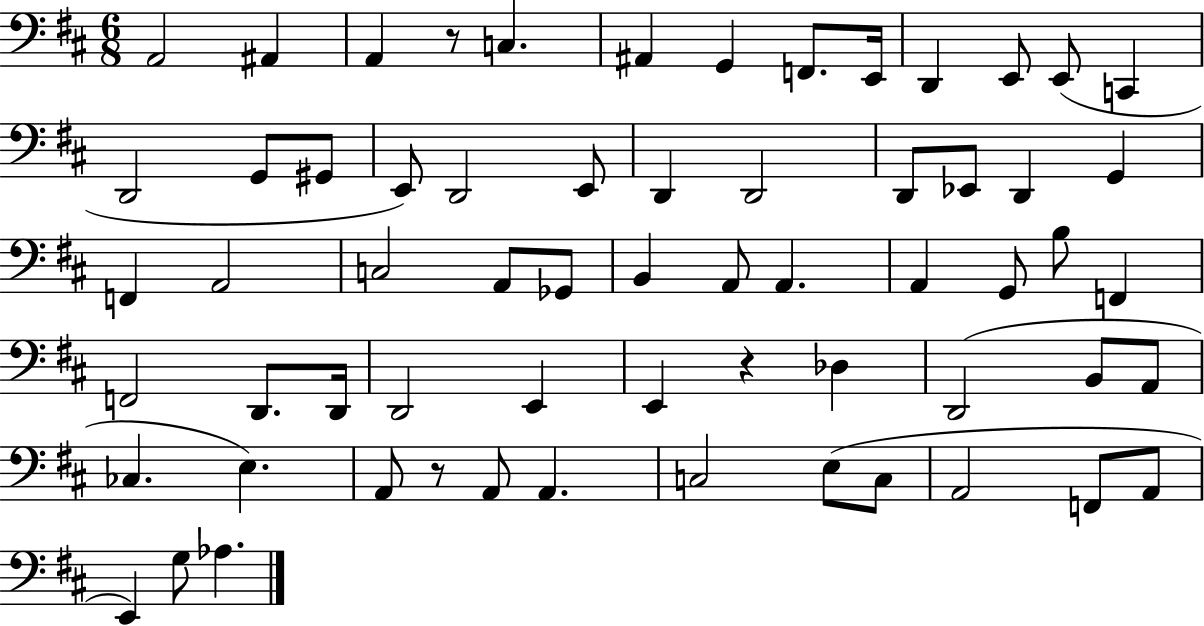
A2/h A#2/q A2/q R/e C3/q. A#2/q G2/q F2/e. E2/s D2/q E2/e E2/e C2/q D2/h G2/e G#2/e E2/e D2/h E2/e D2/q D2/h D2/e Eb2/e D2/q G2/q F2/q A2/h C3/h A2/e Gb2/e B2/q A2/e A2/q. A2/q G2/e B3/e F2/q F2/h D2/e. D2/s D2/h E2/q E2/q R/q Db3/q D2/h B2/e A2/e Cb3/q. E3/q. A2/e R/e A2/e A2/q. C3/h E3/e C3/e A2/h F2/e A2/e E2/q G3/e Ab3/q.